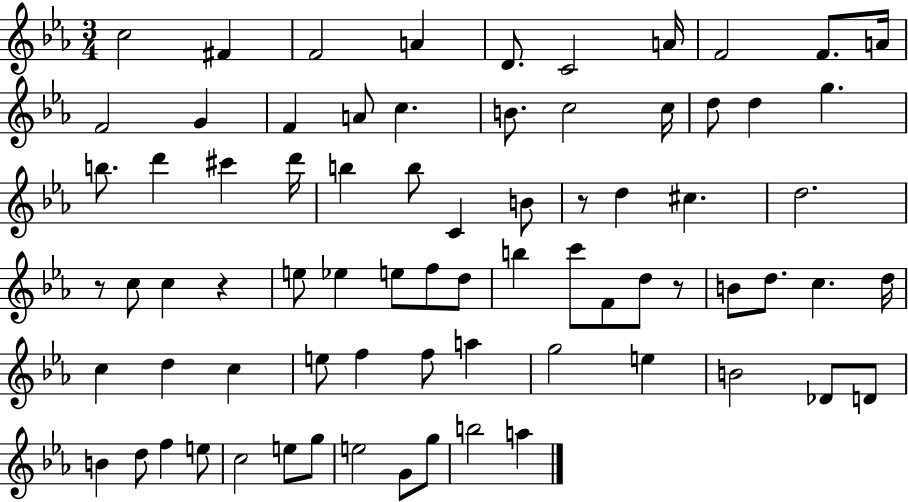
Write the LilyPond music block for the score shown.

{
  \clef treble
  \numericTimeSignature
  \time 3/4
  \key ees \major
  c''2 fis'4 | f'2 a'4 | d'8. c'2 a'16 | f'2 f'8. a'16 | \break f'2 g'4 | f'4 a'8 c''4. | b'8. c''2 c''16 | d''8 d''4 g''4. | \break b''8. d'''4 cis'''4 d'''16 | b''4 b''8 c'4 b'8 | r8 d''4 cis''4. | d''2. | \break r8 c''8 c''4 r4 | e''8 ees''4 e''8 f''8 d''8 | b''4 c'''8 f'8 d''8 r8 | b'8 d''8. c''4. d''16 | \break c''4 d''4 c''4 | e''8 f''4 f''8 a''4 | g''2 e''4 | b'2 des'8 d'8 | \break b'4 d''8 f''4 e''8 | c''2 e''8 g''8 | e''2 g'8 g''8 | b''2 a''4 | \break \bar "|."
}